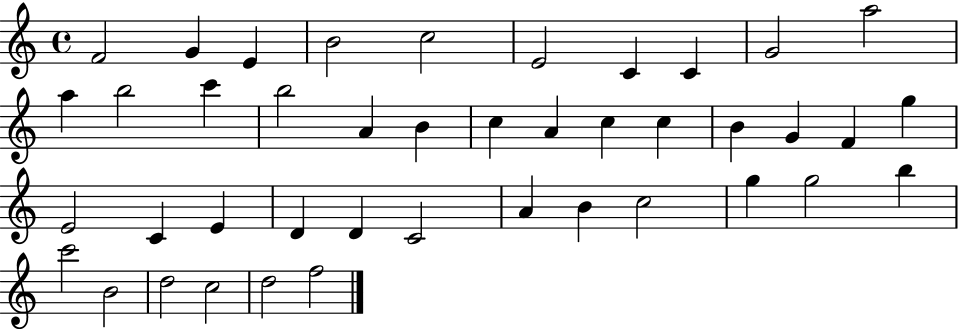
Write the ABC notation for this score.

X:1
T:
M:C
L:1/8
K:C
F4 G2 E2 | B4 c4 | E4 C2 C2 | G4 a4 |
a2 b4 c'2 | b4 A2 B2 | c2 A2 c2 c2 | B2 G2 F2 g2 |
E4 C2 E2 | D2 D2 C4 | A2 B2 c4 | g2 g4 b2 |
c'4 B4 | d4 c4 | d4 f4 |]